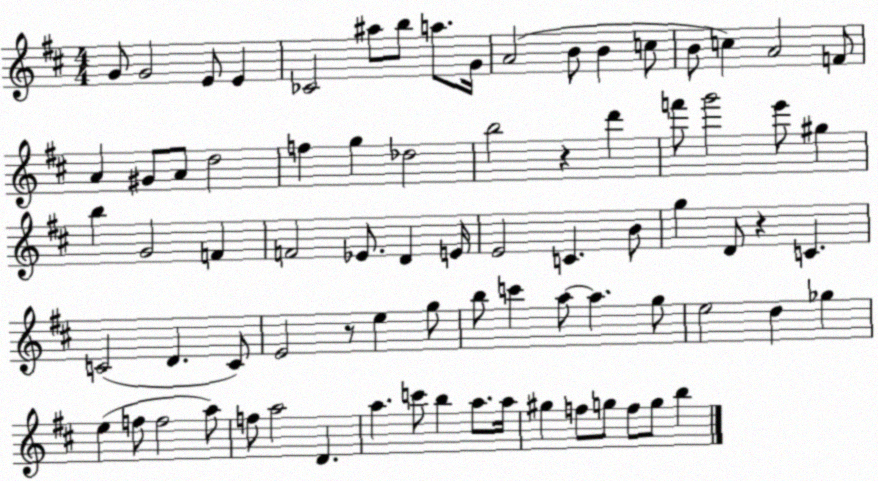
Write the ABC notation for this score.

X:1
T:
M:4/4
L:1/8
K:D
G G4 E E2 | _C4 ^a b =a3/2 G/2 | (A4 B B2 =c | B =c2) A4 =F |
A2 ^G A d4 | =f2 g2 _d4 | b4 z2 d'2 | =f' g'4 e' ^g2 |
b2 G4 =F2 | =F4 _E3/2 D2 =E/2 | E4 =C3 B | g2 D z2 =C3 |
(=C4 D3 =C) | E4 z e2 g | b =c'2 a- a3 g | e4 d2 _g2 |
(e2 =f =f4 a) | =f a4 D3 | a3 =c' b2 a3/2 a/2 | ^g2 =f =g =f =g b2 |]